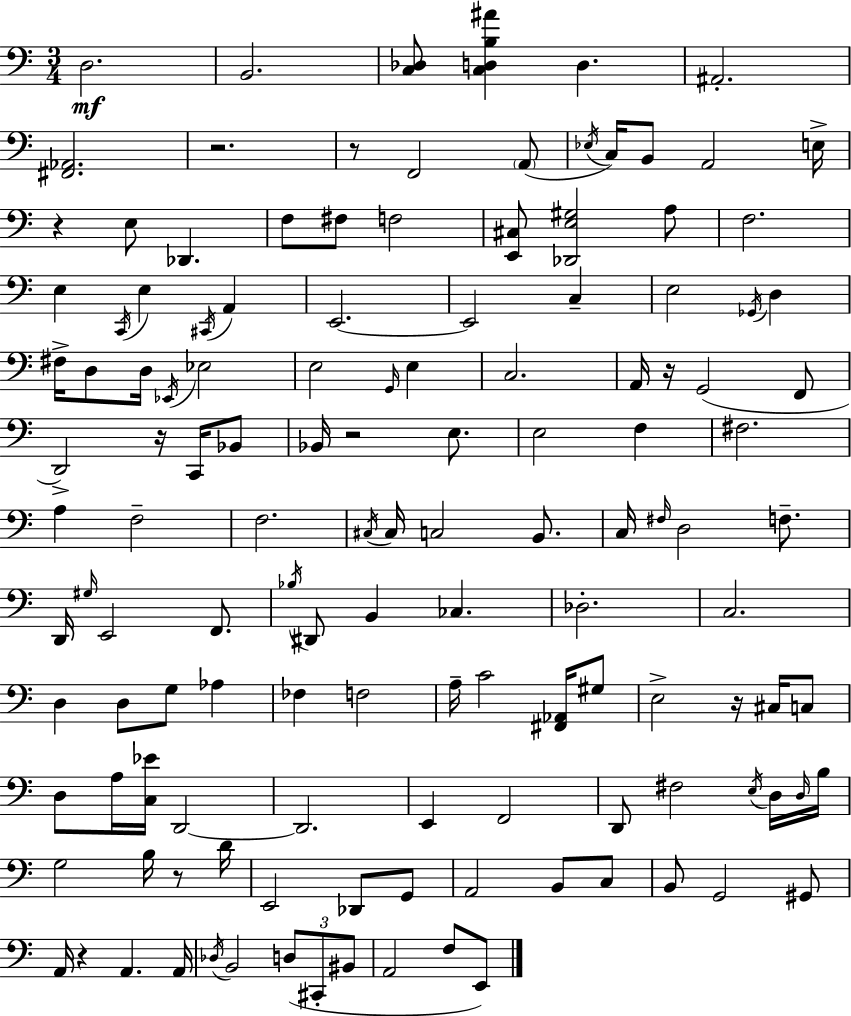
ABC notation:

X:1
T:
M:3/4
L:1/8
K:C clef=bass
!mf!D,6 | B,,6 | [C,_D,] [C,=D,B,^A]2 =D,3 | .^A,,6 |
[^F,,_A,,]6 | z6 | z F,,4 (A,, | {/_E,/2} C,/2) B,, A,,4 !accent!=E,/2 |
z2 E, _D,,3 | F, ^F, =F,4 | [E,,^C,] [_D,,E,^G,]4 A, | F,6 |
E,2 {/C,,/2} E,2 {/^C,,/2} A,,2 | E,,6- | E,,4 !tenuto!C,2 | E,4 {/_G,,/2} D,2 |
!accent!^F,/2 D, D,/2 {/_E,,/2} _E,4 | E,4 {G,,/2} E,2 | C,6 | A,,/2 z/2 (G,,4 F,, |
!accent!D,,4) z/2 C,,/2 _B,, | _B,,/2 z4 E,3/2 | E,4 F,2 | ^F,6 |
A,2 !tenuto!F,4 | F,6 | {/^C,/2} ^C,/2 =C,4 B,,3/2 | C,/2 {^F,/2} D,4 !tenuto!=F,3/2 |
D,,/2 {^G,/2} E,,4 F,,3/2 | {/_B,/2} ^D,, =B,,2 _C,3 | ._D,6 | C,6 |
D,2 D, G, _A,2 | _F,2 =F,4 | !tenuto!A,/2 C4 [^F,,_A,,]/2 ^G, | !accent!E,4 z/2 ^C,/2 =C, |
D, A,/2 [C,_E]/2 D,,4- | D,,6 | E,,2 F,,4 | D,, ^F,4 {/E,/2} D,/2 {D,/2} B,/2 |
G,4 B,/2 z D/2 | E,,4 _D,, G,, | A,,4 B,, C, | B,, G,,4 ^G,, |
A,,/2 z2 A,,3 A,,/2 | {/_D,/2} B,,4 (3(=D, .^C,, ^B,, | A,,4 F, E,,) |]